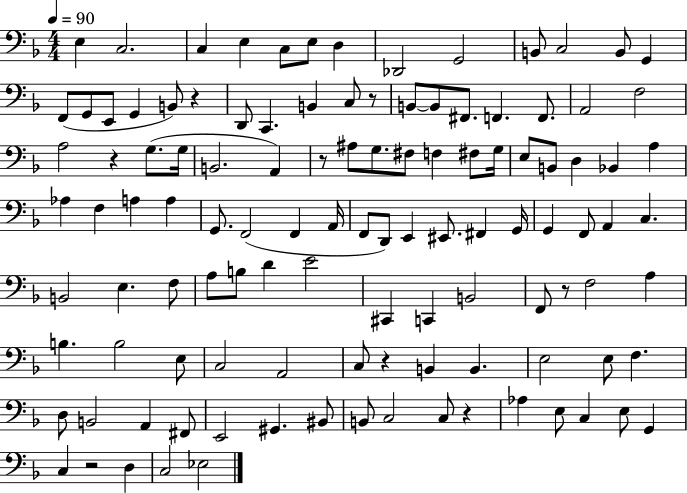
{
  \clef bass
  \numericTimeSignature
  \time 4/4
  \key f \major
  \tempo 4 = 90
  e4 c2. | c4 e4 c8 e8 d4 | des,2 g,2 | b,8 c2 b,8 g,4 | \break f,8( g,8 e,8 g,4 b,8) r4 | d,8 c,4. b,4 c8 r8 | b,8~ b,8 fis,8. f,4. f,8. | a,2 f2 | \break a2 r4 g8.( g16 | b,2. a,4) | r8 ais8 g8. fis8 f4 fis8 g16 | e8 b,8 d4 bes,4 a4 | \break aes4 f4 a4 a4 | g,8. f,2( f,4 a,16 | f,8 d,8) e,4 eis,8. fis,4 g,16 | g,4 f,8 a,4 c4. | \break b,2 e4. f8 | a8 b8 d'4 e'2 | cis,4 c,4 b,2 | f,8 r8 f2 a4 | \break b4. b2 e8 | c2 a,2 | c8 r4 b,4 b,4. | e2 e8 f4. | \break d8 b,2 a,4 fis,8 | e,2 gis,4. bis,8 | b,8 c2 c8 r4 | aes4 e8 c4 e8 g,4 | \break c4 r2 d4 | c2 ees2 | \bar "|."
}